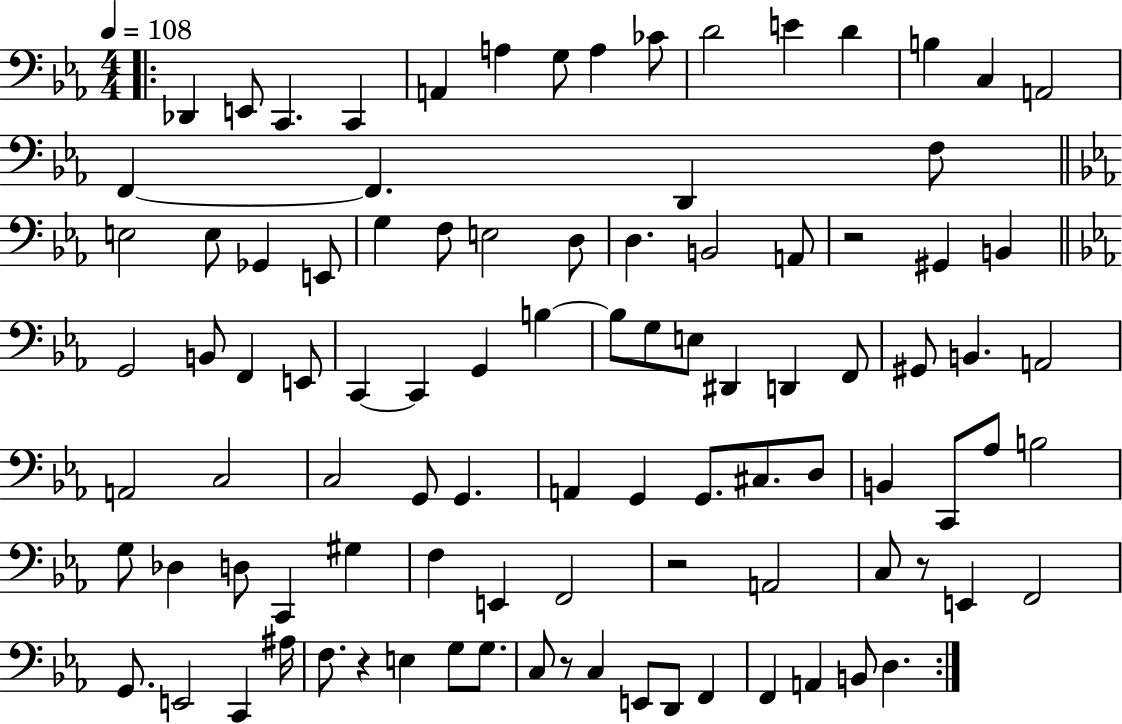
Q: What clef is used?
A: bass